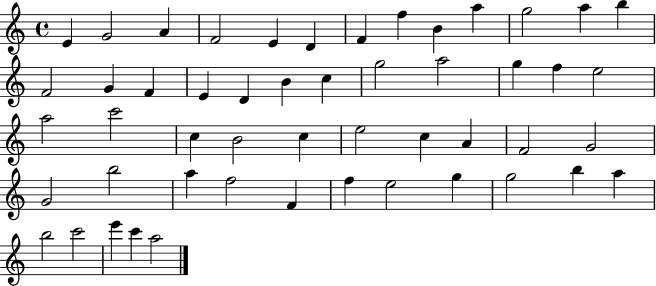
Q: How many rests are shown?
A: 0